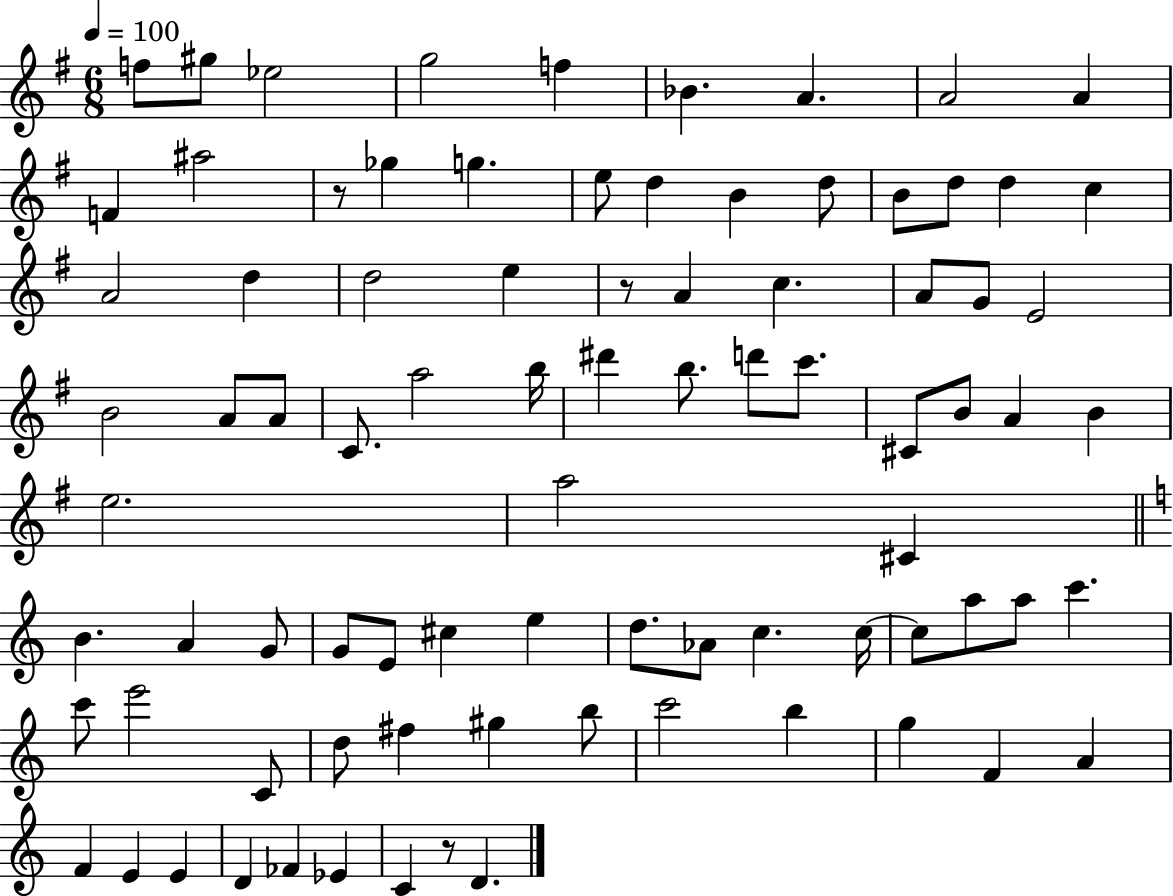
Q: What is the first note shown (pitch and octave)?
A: F5